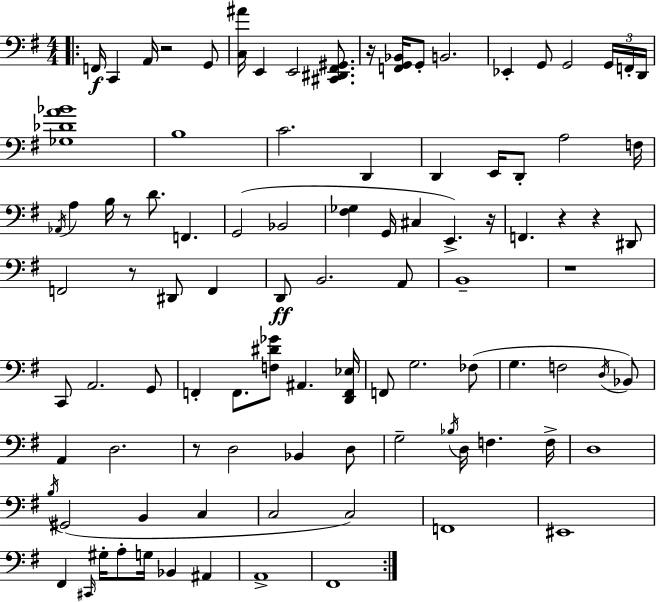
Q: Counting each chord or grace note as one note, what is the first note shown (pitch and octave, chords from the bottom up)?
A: F2